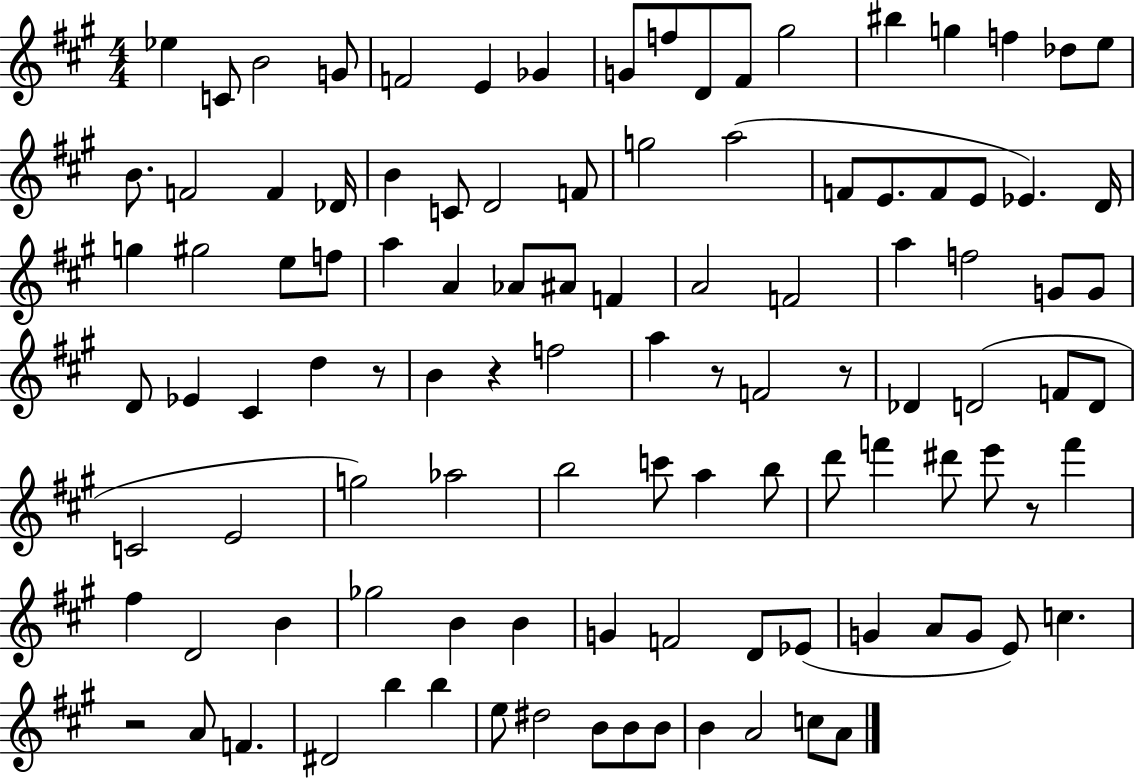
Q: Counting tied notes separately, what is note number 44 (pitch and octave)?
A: F4